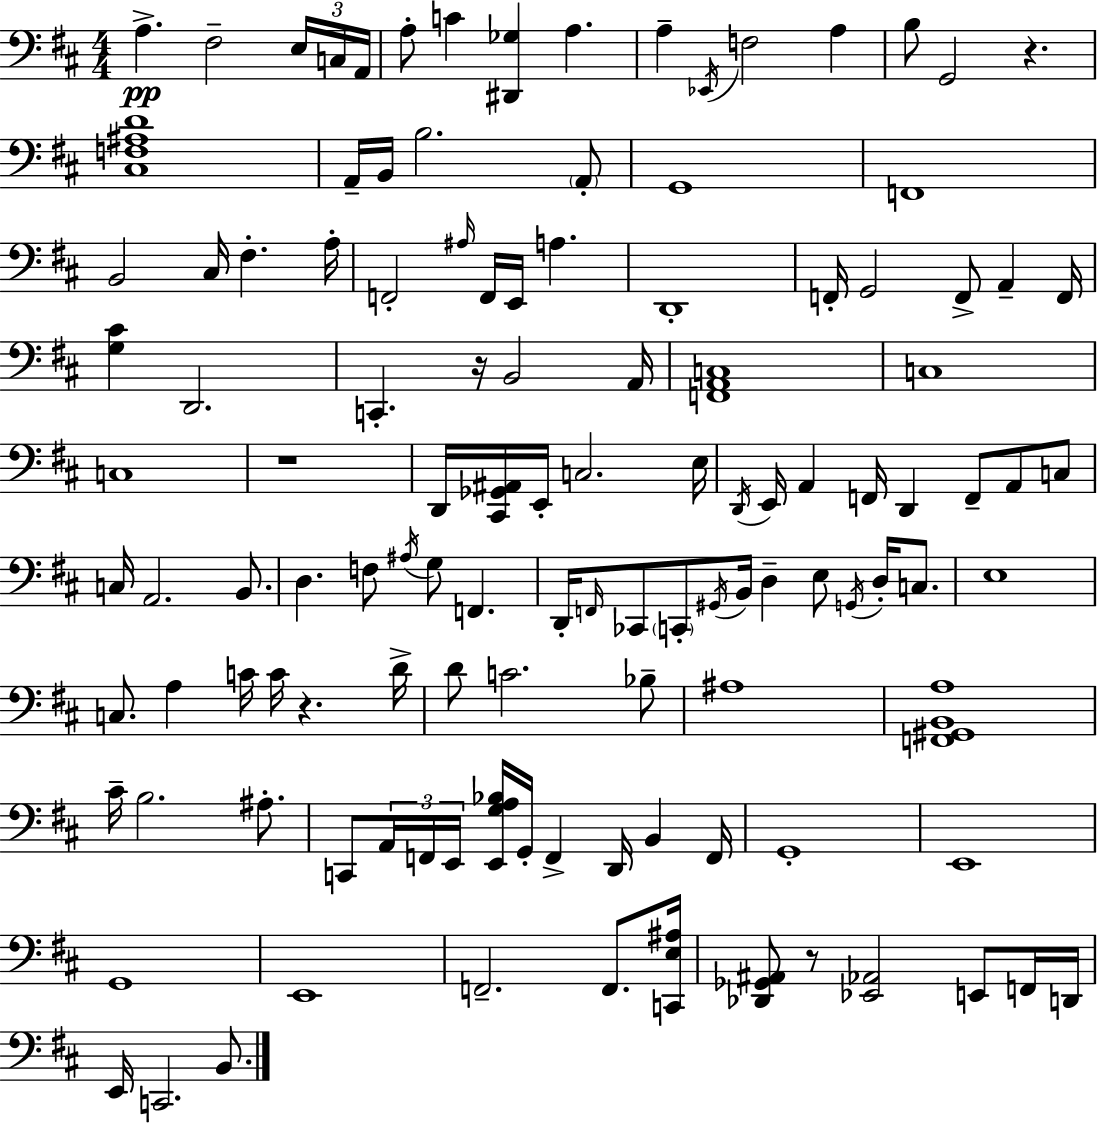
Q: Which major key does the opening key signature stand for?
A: D major